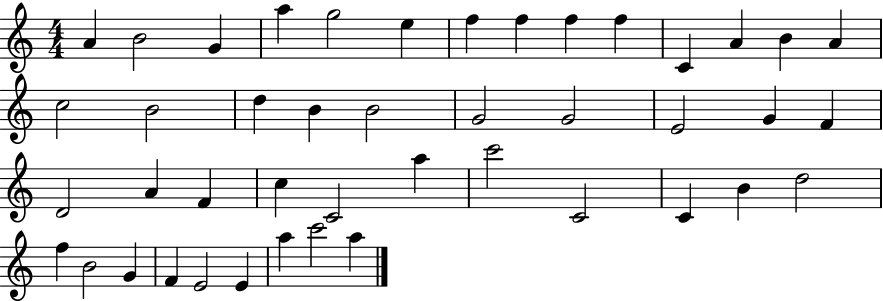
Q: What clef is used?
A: treble